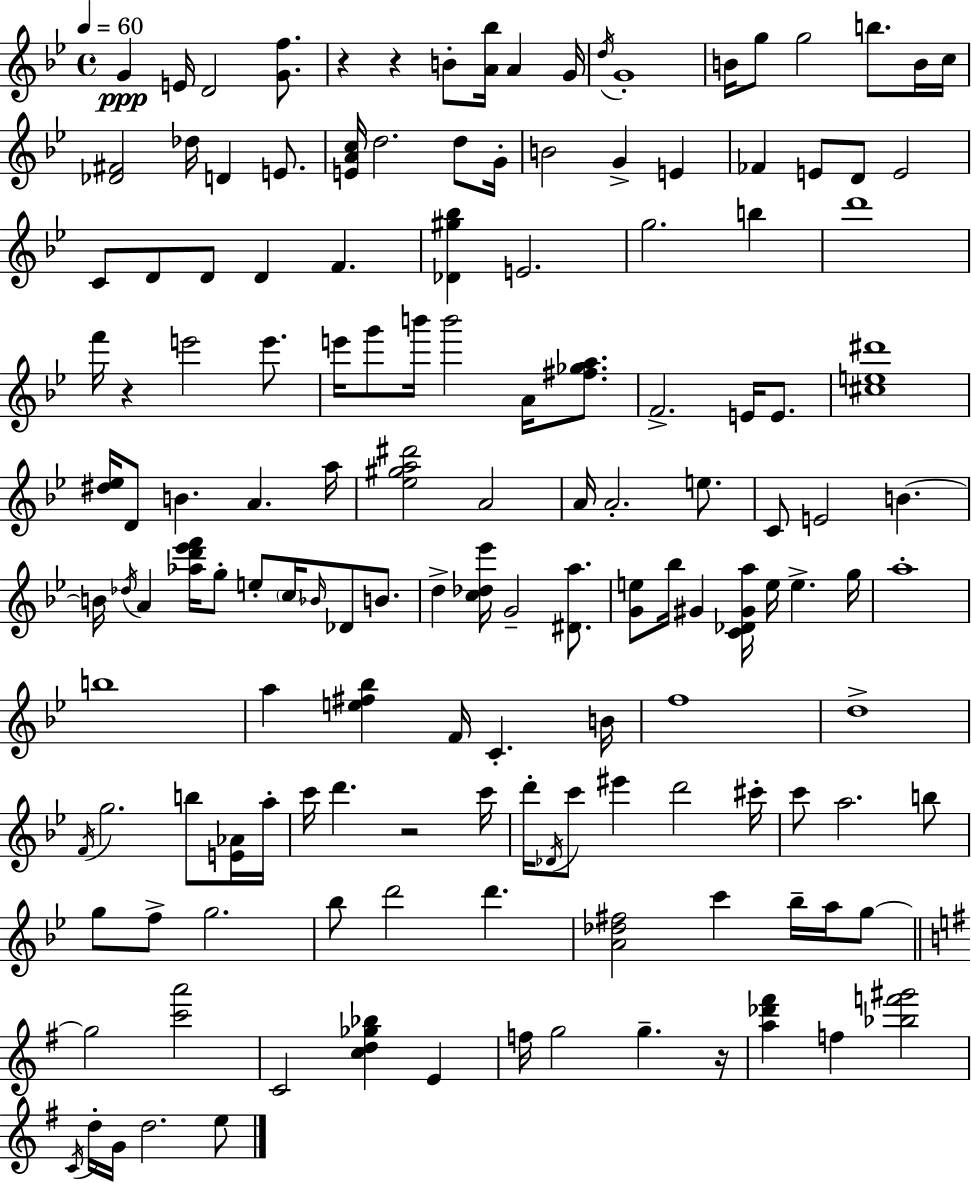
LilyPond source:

{
  \clef treble
  \time 4/4
  \defaultTimeSignature
  \key g \minor
  \tempo 4 = 60
  g'4\ppp e'16 d'2 <g' f''>8. | r4 r4 b'8-. <a' bes''>16 a'4 g'16 | \acciaccatura { d''16 } g'1-. | b'16 g''8 g''2 b''8. b'16 c''16 | \break <des' fis'>2 des''16 d'4 e'8. | <e' a' c''>16 d''2. d''8 g'16-. | b'2 g'4-> e'4 | fes'4 e'8 d'8 e'2 | \break c'8 d'8 d'8 d'4 f'4. | <des' gis'' bes''>4 e'2. | g''2. b''4 | d'''1 | \break f'''16 r4 e'''2 e'''8. | e'''16 g'''8 b'''16 b'''2 a'16 <fis'' ges'' a''>8. | f'2.-> e'16 e'8. | <cis'' e'' dis'''>1 | \break <dis'' ees''>16 d'8 b'4. a'4. a''16 | <ees'' gis'' a'' dis'''>2 a'2 | a'16 a'2.-. e''8. | c'8 e'2 b'4.~ | \break b'16 \acciaccatura { des''16 } a'4 <aes'' d''' ees''' f'''>16 g''8-. e''8-. \parenthesize c''16 \grace { bes'16 } des'8 b'8. | d''4-> <c'' des'' ees'''>16 g'2-- <dis' a''>8. | <g' e''>8 bes''16 gis'4 <c' des' gis' a''>16 e''16 e''4.-> g''16 | a''1-. | \break b''1 | a''4 <e'' fis'' bes''>4 f'16 c'4.-. b'16 | f''1 | d''1-> | \break \acciaccatura { f'16 } g''2. b''8 <e' aes'>16 a''16-. | c'''16 d'''4. r2 c'''16 | d'''16-. \acciaccatura { des'16 } c'''8 eis'''4 d'''2 cis'''16-. | c'''8 a''2. b''8 | \break g''8 f''8-> g''2. | bes''8 d'''2 d'''4. | <a' des'' fis''>2 c'''4 bes''16-- a''16 g''8~ | \bar "||" \break \key g \major g''2 <c''' a'''>2 | c'2 <c'' d'' ges'' bes''>4 e'4 | f''16 g''2 g''4.-- r16 | <a'' des''' fis'''>4 f''4 <bes'' f''' gis'''>2 | \break \acciaccatura { c'16 } d''16-. g'16 d''2. e''8 | \bar "|."
}